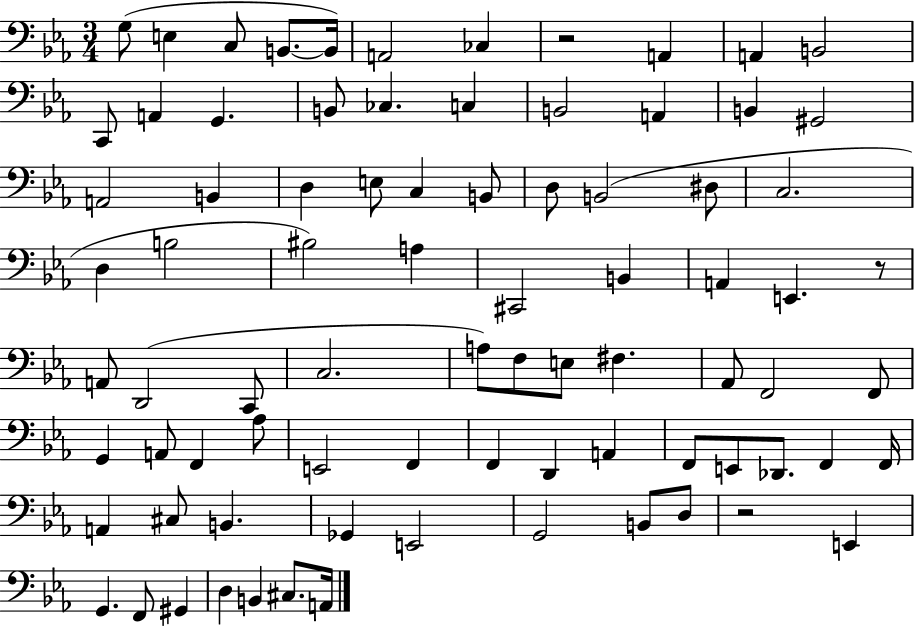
{
  \clef bass
  \numericTimeSignature
  \time 3/4
  \key ees \major
  g8( e4 c8 b,8.~ b,16) | a,2 ces4 | r2 a,4 | a,4 b,2 | \break c,8 a,4 g,4. | b,8 ces4. c4 | b,2 a,4 | b,4 gis,2 | \break a,2 b,4 | d4 e8 c4 b,8 | d8 b,2( dis8 | c2. | \break d4 b2 | bis2) a4 | cis,2 b,4 | a,4 e,4. r8 | \break a,8 d,2( c,8 | c2. | a8) f8 e8 fis4. | aes,8 f,2 f,8 | \break g,4 a,8 f,4 aes8 | e,2 f,4 | f,4 d,4 a,4 | f,8 e,8 des,8. f,4 f,16 | \break a,4 cis8 b,4. | ges,4 e,2 | g,2 b,8 d8 | r2 e,4 | \break g,4. f,8 gis,4 | d4 b,4 cis8. a,16 | \bar "|."
}